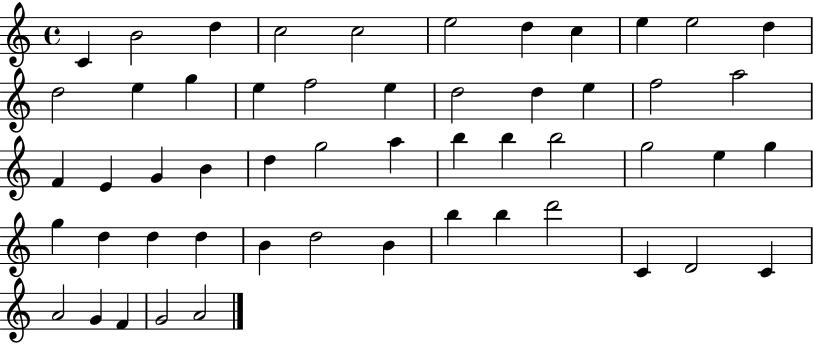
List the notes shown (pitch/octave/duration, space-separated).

C4/q B4/h D5/q C5/h C5/h E5/h D5/q C5/q E5/q E5/h D5/q D5/h E5/q G5/q E5/q F5/h E5/q D5/h D5/q E5/q F5/h A5/h F4/q E4/q G4/q B4/q D5/q G5/h A5/q B5/q B5/q B5/h G5/h E5/q G5/q G5/q D5/q D5/q D5/q B4/q D5/h B4/q B5/q B5/q D6/h C4/q D4/h C4/q A4/h G4/q F4/q G4/h A4/h